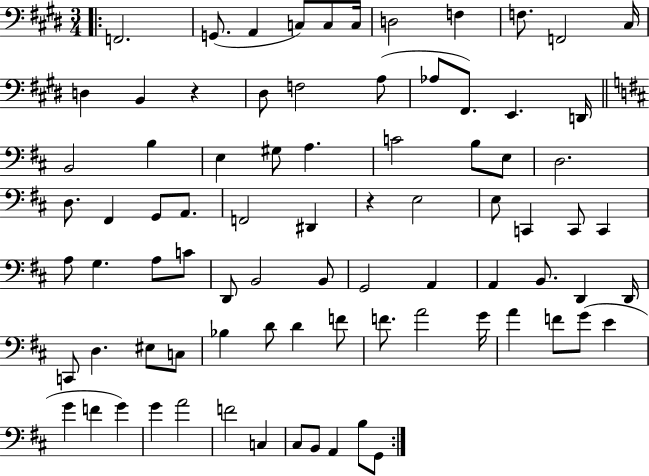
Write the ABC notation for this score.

X:1
T:
M:3/4
L:1/8
K:E clef=bass
|: =F,,6 | (=G,,3/2 A,,2 =C,) =C, =C,/2 | =D,4 =F,2 | =F,3/2 =F,,4 C,/2 |
=D,2 B,,2 z2 | D, =F,4 (A, | _A, F,,3/2) E,,3 =D,,/2 ||
K:Bm clef=bass
B,,4 B,2 | E,2 ^G, A,3 | =C4 B, E, | D,6 |
D,3/2 F,,2 G,, A,,3/2 | =F,,4 ^D,,2 | z2 E,4 | E, =C,,2 =C,, =C,,2 |
A, G,3 A, =C | D,, B,,4 B,, | G,,4 A,,2 | A,,2 B,,3/2 D,,2 D,,/2 |
=C,, D,3 ^E, =C, | _B,2 D D2 =F | =F3/2 A4 G/2 | A2 =F (G E2 |
G2 =F2 G2) | G2 A4 | =F4 =C,2 | C, B,, A,,2 B, G,, :|